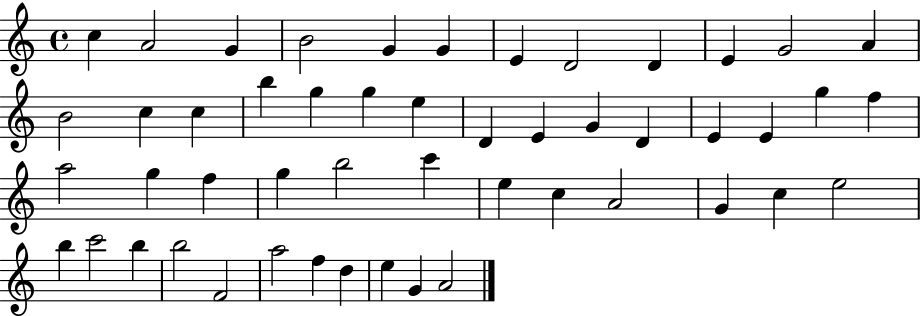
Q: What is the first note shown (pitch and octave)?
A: C5